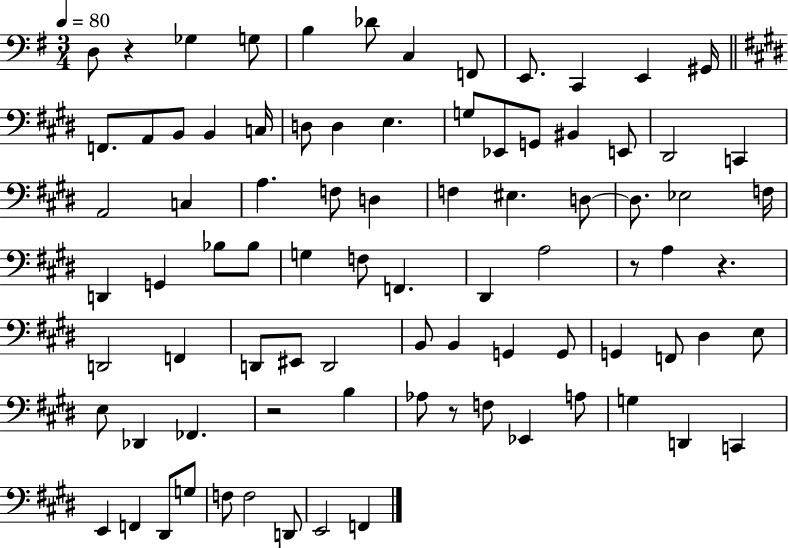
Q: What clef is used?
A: bass